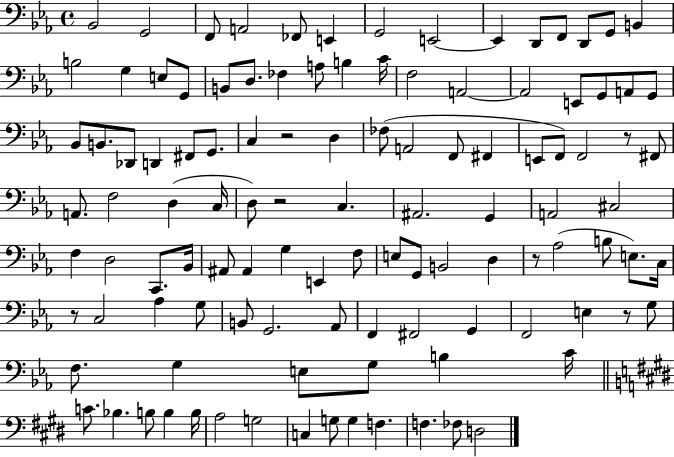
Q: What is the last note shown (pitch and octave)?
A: D3